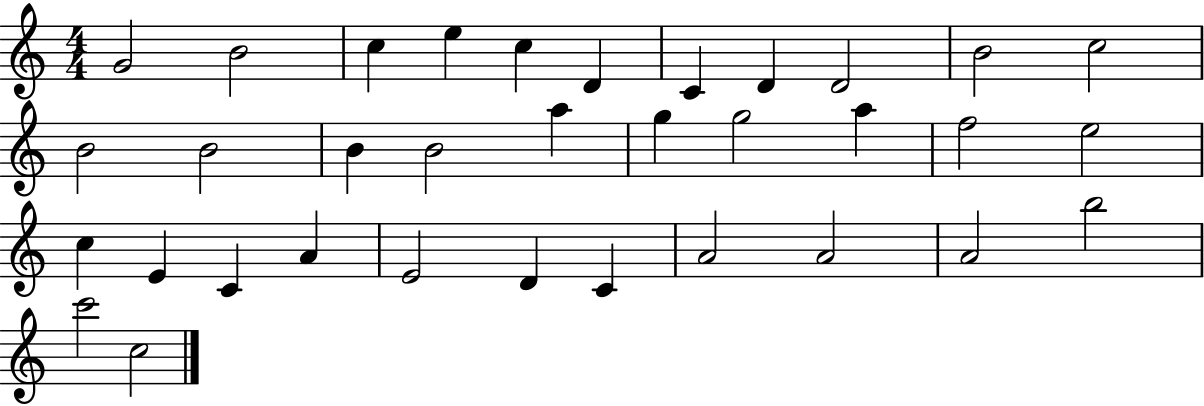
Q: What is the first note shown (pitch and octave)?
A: G4